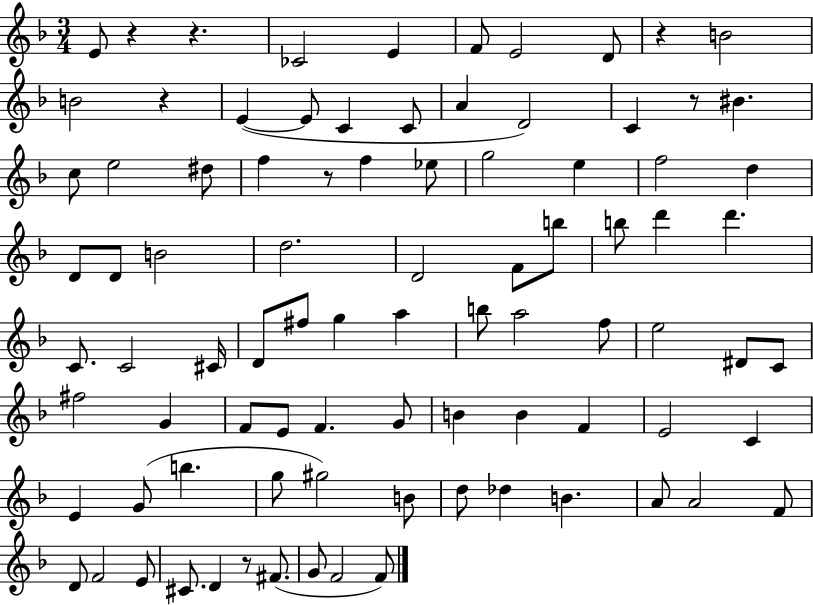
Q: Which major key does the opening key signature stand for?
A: F major